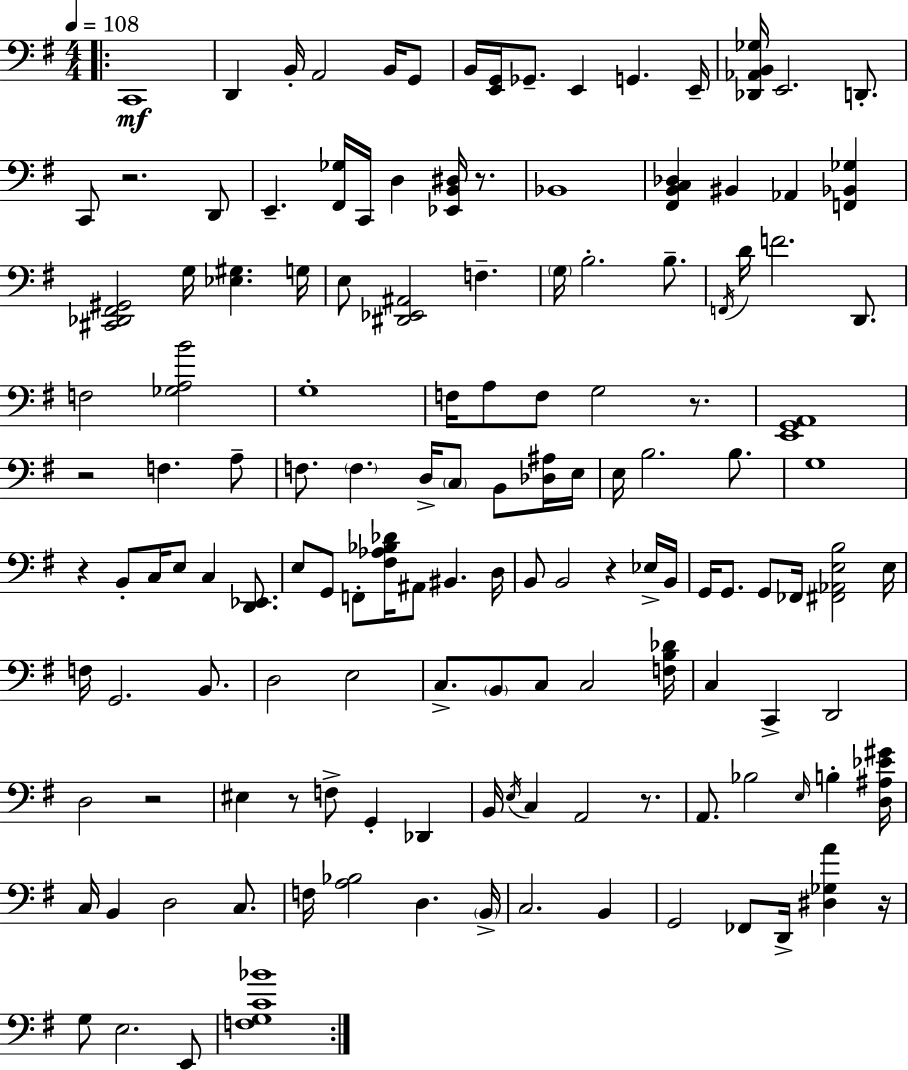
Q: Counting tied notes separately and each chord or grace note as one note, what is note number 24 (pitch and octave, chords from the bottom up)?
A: [F#2,B2,C3,Db3]